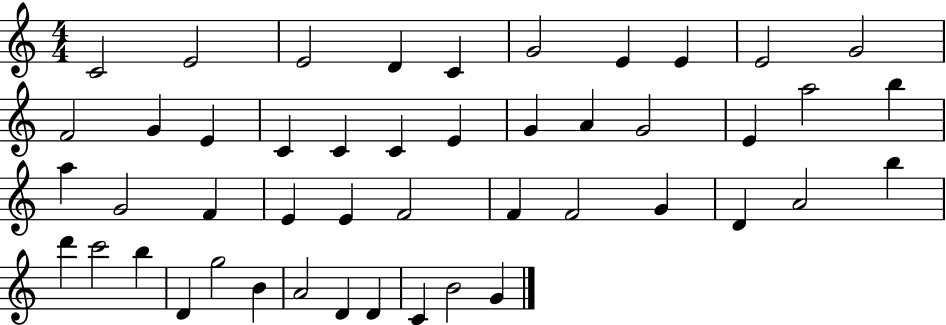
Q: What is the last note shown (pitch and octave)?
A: G4